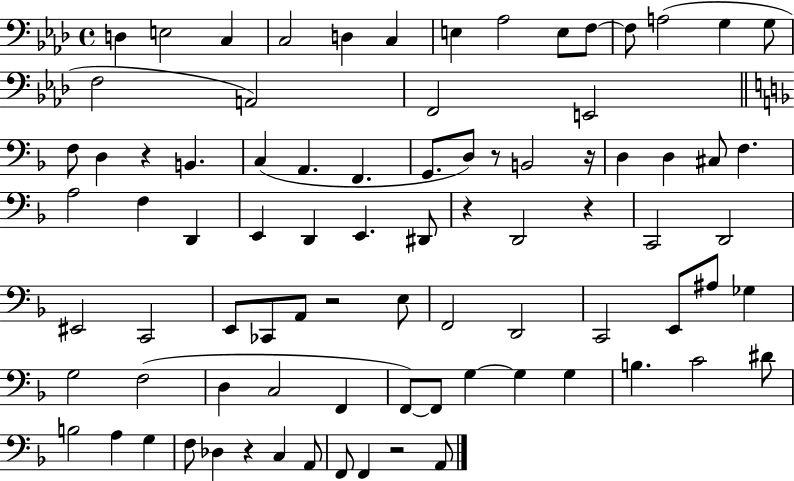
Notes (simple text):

D3/q E3/h C3/q C3/h D3/q C3/q E3/q Ab3/h E3/e F3/e F3/e A3/h G3/q G3/e F3/h A2/h F2/h E2/h F3/e D3/q R/q B2/q. C3/q A2/q. F2/q. G2/e. D3/e R/e B2/h R/s D3/q D3/q C#3/e F3/q. A3/h F3/q D2/q E2/q D2/q E2/q. D#2/e R/q D2/h R/q C2/h D2/h E#2/h C2/h E2/e Cb2/e A2/e R/h E3/e F2/h D2/h C2/h E2/e A#3/e Gb3/q G3/h F3/h D3/q C3/h F2/q F2/e F2/e G3/q G3/q G3/q B3/q. C4/h D#4/e B3/h A3/q G3/q F3/e Db3/q R/q C3/q A2/e F2/e F2/q R/h A2/e